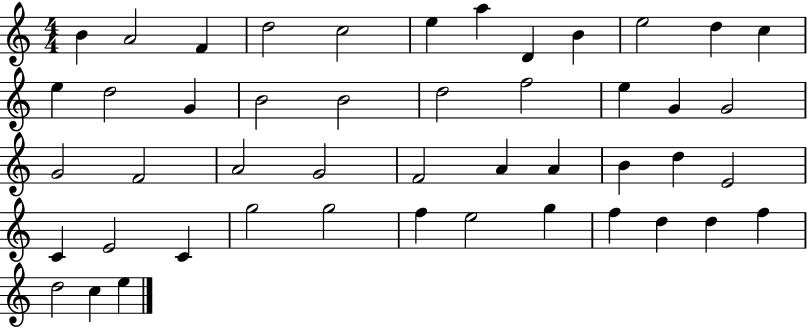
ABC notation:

X:1
T:
M:4/4
L:1/8
K:C
B2 A4 F2 | d4 c4 | e2 a2 D2 B2 | e4 d2 c2 |
e2 d4 G2 | B4 B4 | d4 f4 | e2 G2 G4 |
G4 F4 | A4 G4 | F4 A2 A2 | B2 d2 E4 |
C2 E4 C2 | g4 g4 | f2 e4 g2 | f2 d2 d2 f2 |
d4 c2 e2 |]